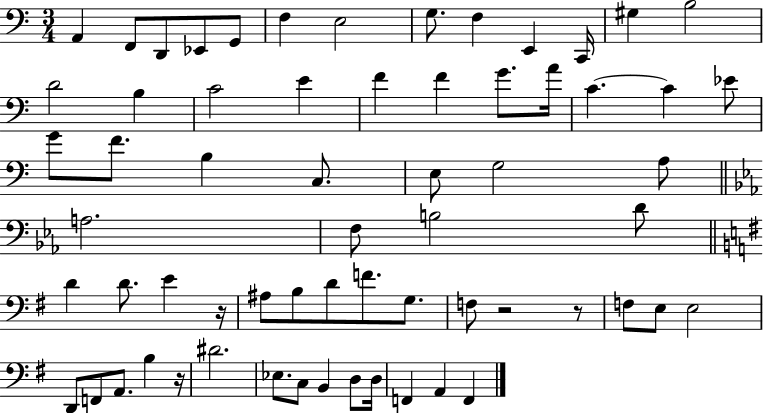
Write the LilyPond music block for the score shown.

{
  \clef bass
  \numericTimeSignature
  \time 3/4
  \key c \major
  a,4 f,8 d,8 ees,8 g,8 | f4 e2 | g8. f4 e,4 c,16 | gis4 b2 | \break d'2 b4 | c'2 e'4 | f'4 f'4 g'8. a'16 | c'4.~ c'4 ees'8 | \break g'8 f'8. b4 c8. | e8 g2 a8 | \bar "||" \break \key ees \major a2. | f8 b2 d'8 | \bar "||" \break \key e \minor d'4 d'8. e'4 r16 | ais8 b8 d'8 f'8. g8. | f8 r2 r8 | f8 e8 e2 | \break d,8 f,8 a,8. b4 r16 | dis'2. | ees8. c8 b,4 d8 d16 | f,4 a,4 f,4 | \break \bar "|."
}